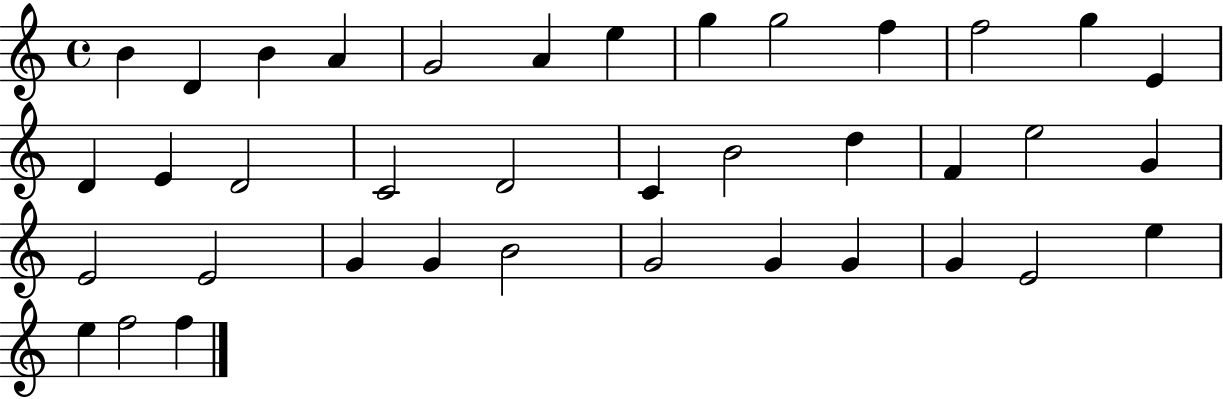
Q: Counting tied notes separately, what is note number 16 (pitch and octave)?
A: D4